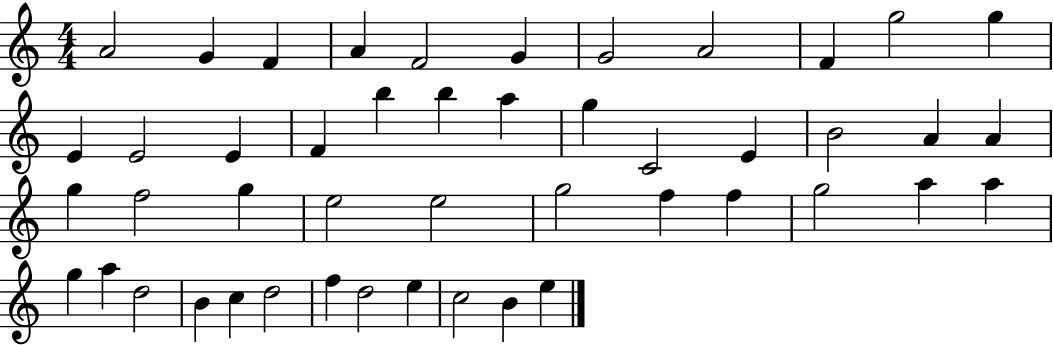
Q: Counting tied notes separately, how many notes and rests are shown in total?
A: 47